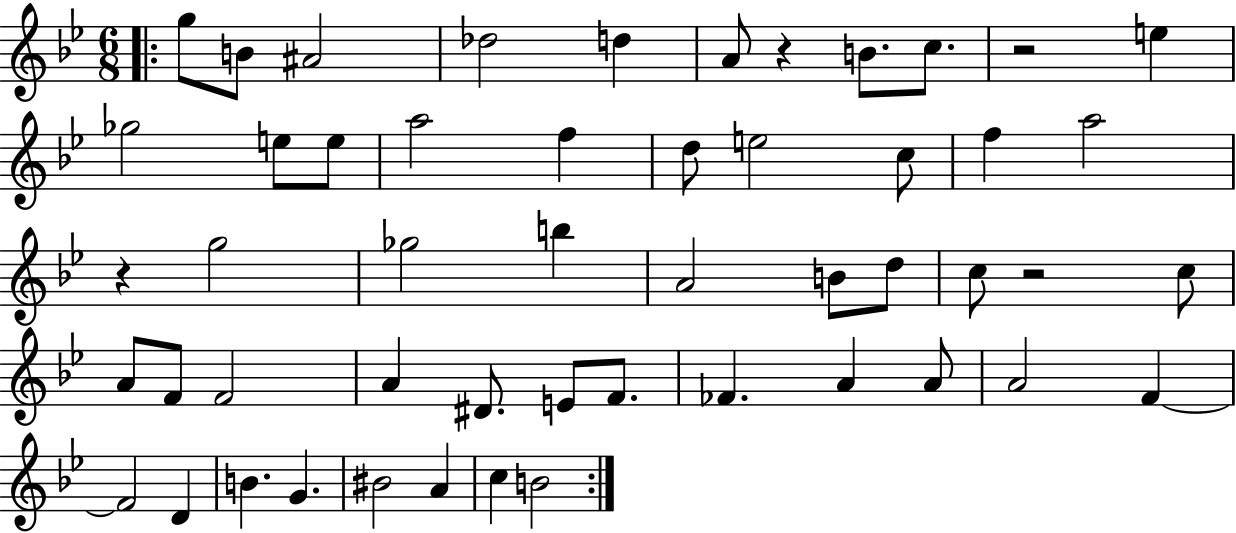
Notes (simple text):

G5/e B4/e A#4/h Db5/h D5/q A4/e R/q B4/e. C5/e. R/h E5/q Gb5/h E5/e E5/e A5/h F5/q D5/e E5/h C5/e F5/q A5/h R/q G5/h Gb5/h B5/q A4/h B4/e D5/e C5/e R/h C5/e A4/e F4/e F4/h A4/q D#4/e. E4/e F4/e. Fb4/q. A4/q A4/e A4/h F4/q F4/h D4/q B4/q. G4/q. B#4/h A4/q C5/q B4/h